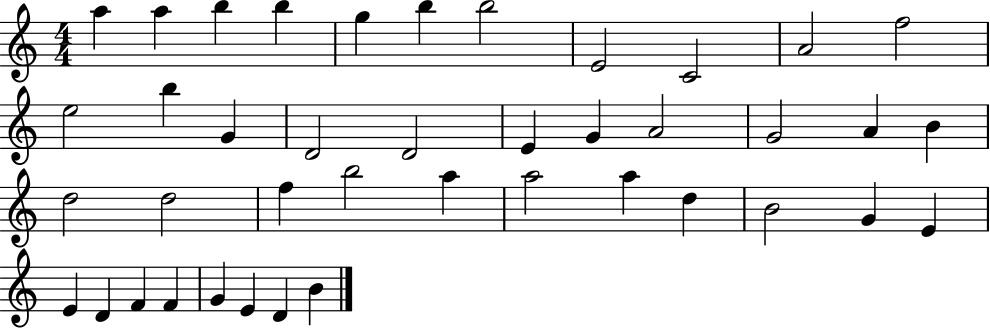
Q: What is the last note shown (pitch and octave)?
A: B4